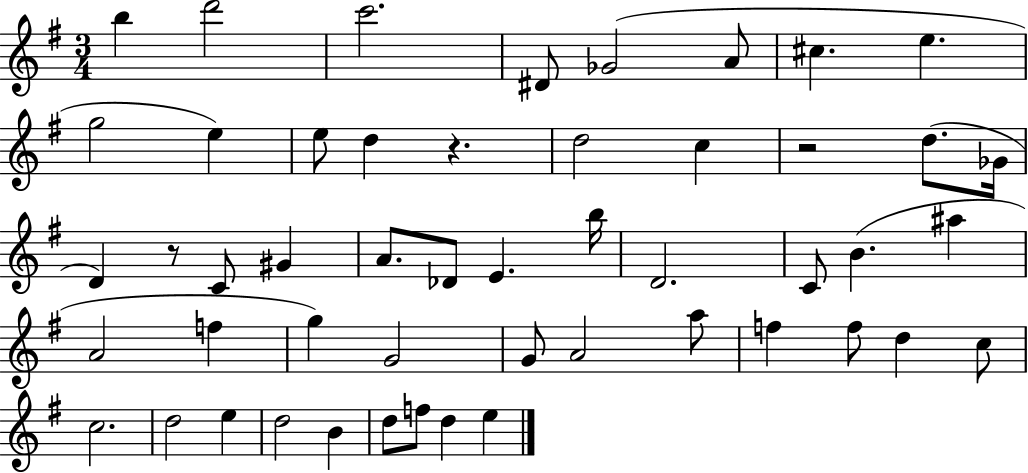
X:1
T:
M:3/4
L:1/8
K:G
b2 d'4 | c'6 | ^D (_G4 A | ^c3 e3 |
g4 e2) | e d2 z3 | d4 c2 | z4 (d3/2 _G/2 |
D2) z C ^G2 | A3/2 _D E3 b/2 | D6 | C (B3 ^a2 |
A4 =f2 | g2) G4 | G A4 a | =f2 =f d2 c |
c6 | d4 e2 | d4 B2 | d =f d2 e2 |]